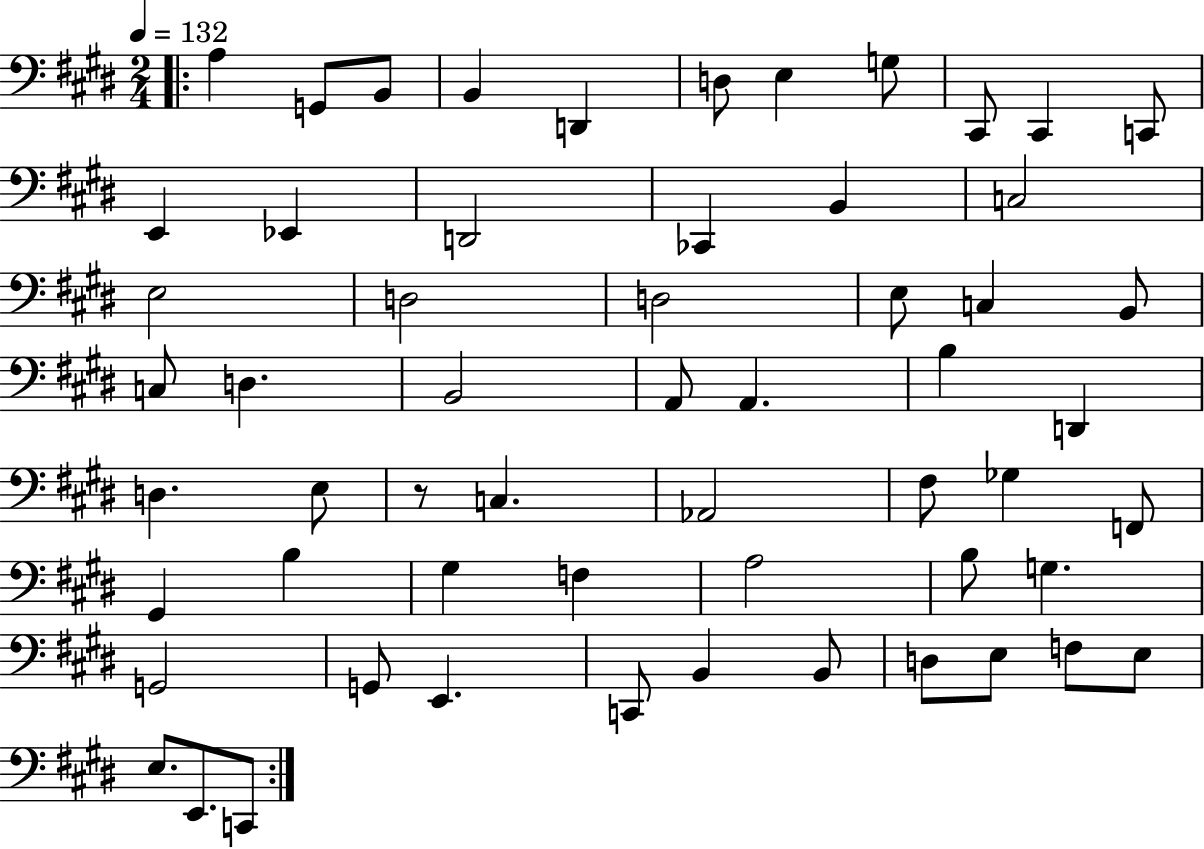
X:1
T:
M:2/4
L:1/8
Q:1/4=132
K:E clef=bass
|: A,2 =G,, B,, | B,,2 =D,,2 | =D, E,2 =G, | C,, C,,2 =C,, |
E,,2 _E,,2 | =D,,4 | _C,,2 B,,2 | =C,4 |
E,4 | =D,4 | =D,4 | E, =C,2 B,, |
=C, =D,3 | B,,4 | A,, A,,3 | B,2 =D,,2 |
=D,3 E, | z =C,3 | _A,,4 | F, _G,2 =F,, |
G,,2 B,2 | G,2 =F,2 | A,4 | B, =G,3 |
=G,,4 | =G,, E,,3 | =C,, B,,2 B,, | =D, E, =F, E, |
E,3/2 E,,3/2 =C,, :|